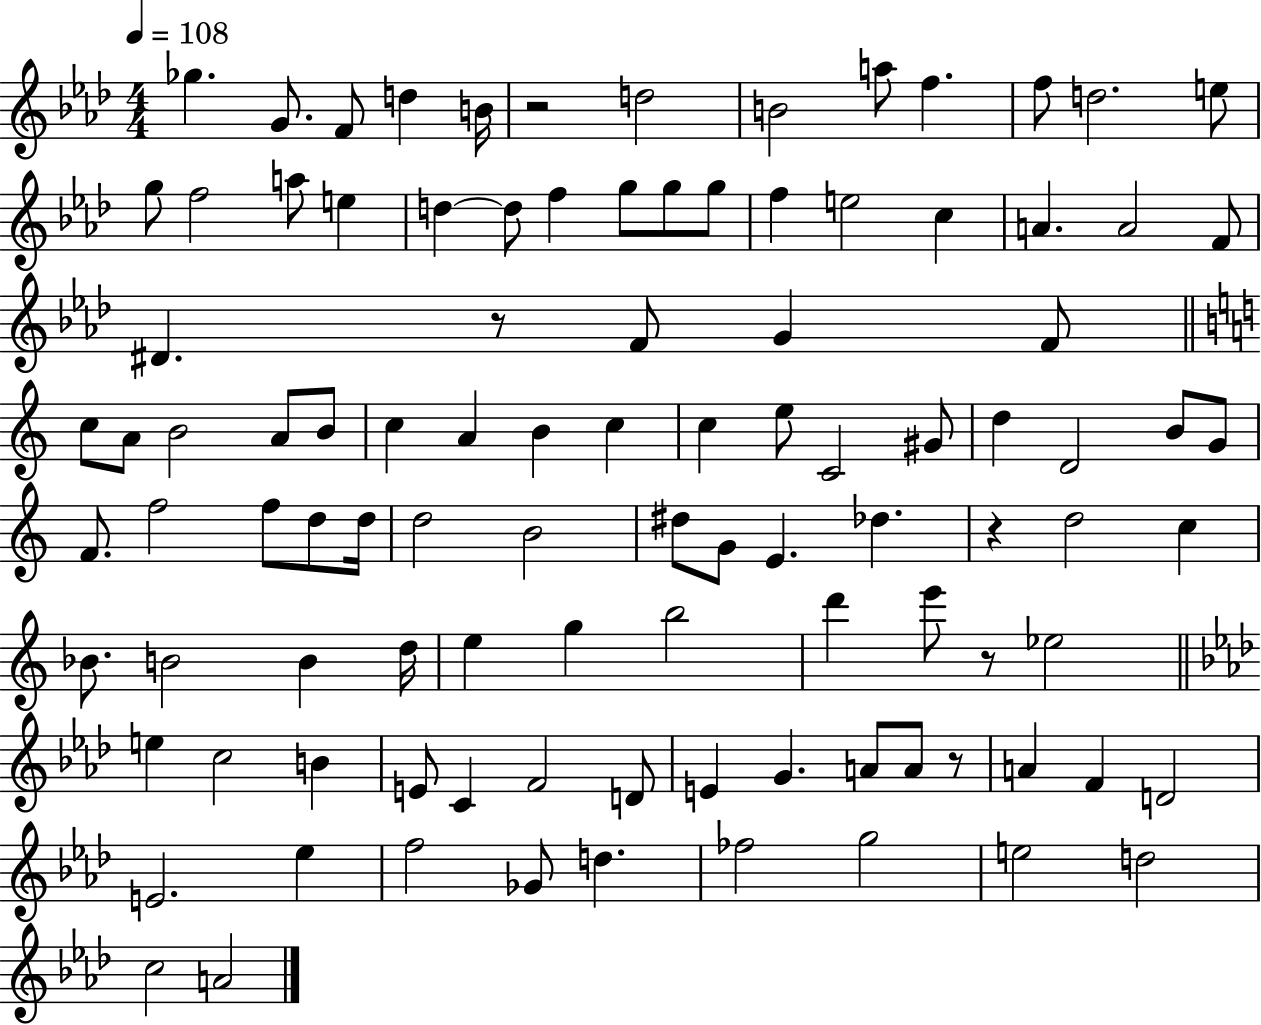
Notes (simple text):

Gb5/q. G4/e. F4/e D5/q B4/s R/h D5/h B4/h A5/e F5/q. F5/e D5/h. E5/e G5/e F5/h A5/e E5/q D5/q D5/e F5/q G5/e G5/e G5/e F5/q E5/h C5/q A4/q. A4/h F4/e D#4/q. R/e F4/e G4/q F4/e C5/e A4/e B4/h A4/e B4/e C5/q A4/q B4/q C5/q C5/q E5/e C4/h G#4/e D5/q D4/h B4/e G4/e F4/e. F5/h F5/e D5/e D5/s D5/h B4/h D#5/e G4/e E4/q. Db5/q. R/q D5/h C5/q Bb4/e. B4/h B4/q D5/s E5/q G5/q B5/h D6/q E6/e R/e Eb5/h E5/q C5/h B4/q E4/e C4/q F4/h D4/e E4/q G4/q. A4/e A4/e R/e A4/q F4/q D4/h E4/h. Eb5/q F5/h Gb4/e D5/q. Fb5/h G5/h E5/h D5/h C5/h A4/h